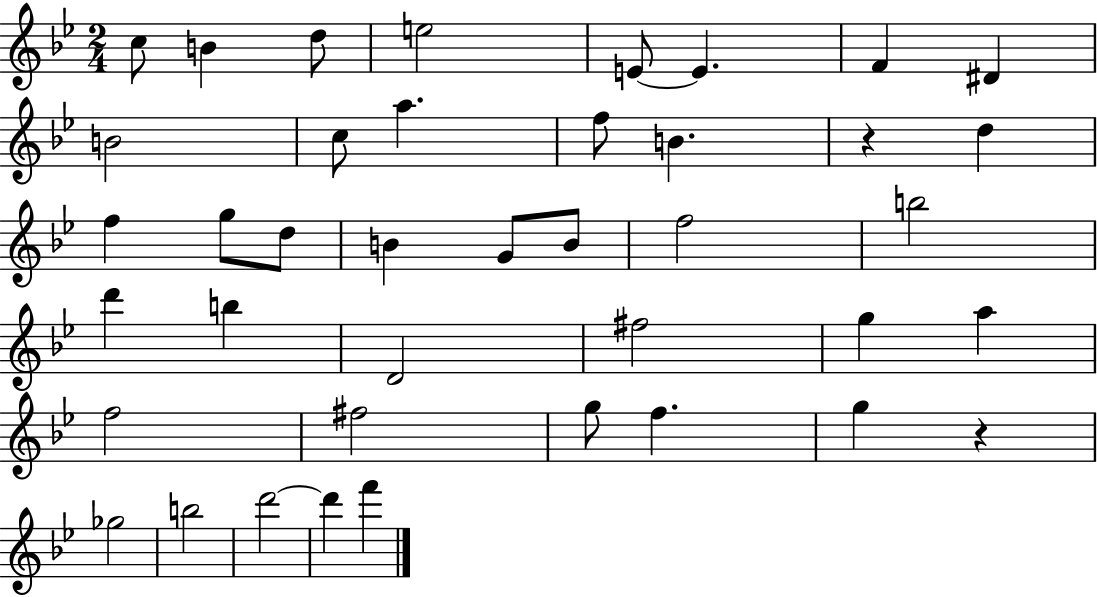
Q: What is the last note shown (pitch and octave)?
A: F6